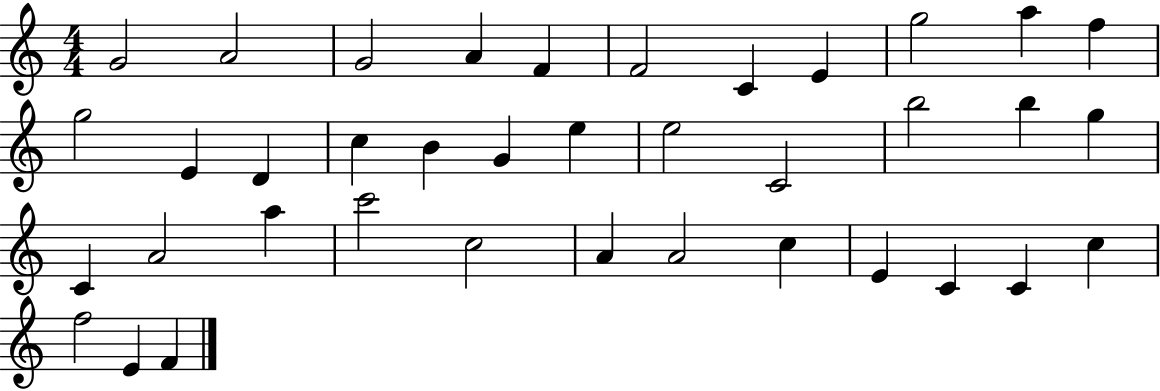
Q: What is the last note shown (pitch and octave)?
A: F4